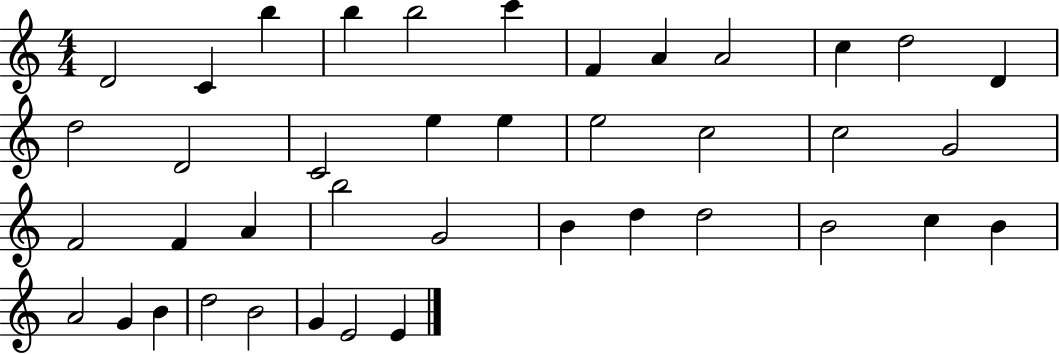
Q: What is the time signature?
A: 4/4